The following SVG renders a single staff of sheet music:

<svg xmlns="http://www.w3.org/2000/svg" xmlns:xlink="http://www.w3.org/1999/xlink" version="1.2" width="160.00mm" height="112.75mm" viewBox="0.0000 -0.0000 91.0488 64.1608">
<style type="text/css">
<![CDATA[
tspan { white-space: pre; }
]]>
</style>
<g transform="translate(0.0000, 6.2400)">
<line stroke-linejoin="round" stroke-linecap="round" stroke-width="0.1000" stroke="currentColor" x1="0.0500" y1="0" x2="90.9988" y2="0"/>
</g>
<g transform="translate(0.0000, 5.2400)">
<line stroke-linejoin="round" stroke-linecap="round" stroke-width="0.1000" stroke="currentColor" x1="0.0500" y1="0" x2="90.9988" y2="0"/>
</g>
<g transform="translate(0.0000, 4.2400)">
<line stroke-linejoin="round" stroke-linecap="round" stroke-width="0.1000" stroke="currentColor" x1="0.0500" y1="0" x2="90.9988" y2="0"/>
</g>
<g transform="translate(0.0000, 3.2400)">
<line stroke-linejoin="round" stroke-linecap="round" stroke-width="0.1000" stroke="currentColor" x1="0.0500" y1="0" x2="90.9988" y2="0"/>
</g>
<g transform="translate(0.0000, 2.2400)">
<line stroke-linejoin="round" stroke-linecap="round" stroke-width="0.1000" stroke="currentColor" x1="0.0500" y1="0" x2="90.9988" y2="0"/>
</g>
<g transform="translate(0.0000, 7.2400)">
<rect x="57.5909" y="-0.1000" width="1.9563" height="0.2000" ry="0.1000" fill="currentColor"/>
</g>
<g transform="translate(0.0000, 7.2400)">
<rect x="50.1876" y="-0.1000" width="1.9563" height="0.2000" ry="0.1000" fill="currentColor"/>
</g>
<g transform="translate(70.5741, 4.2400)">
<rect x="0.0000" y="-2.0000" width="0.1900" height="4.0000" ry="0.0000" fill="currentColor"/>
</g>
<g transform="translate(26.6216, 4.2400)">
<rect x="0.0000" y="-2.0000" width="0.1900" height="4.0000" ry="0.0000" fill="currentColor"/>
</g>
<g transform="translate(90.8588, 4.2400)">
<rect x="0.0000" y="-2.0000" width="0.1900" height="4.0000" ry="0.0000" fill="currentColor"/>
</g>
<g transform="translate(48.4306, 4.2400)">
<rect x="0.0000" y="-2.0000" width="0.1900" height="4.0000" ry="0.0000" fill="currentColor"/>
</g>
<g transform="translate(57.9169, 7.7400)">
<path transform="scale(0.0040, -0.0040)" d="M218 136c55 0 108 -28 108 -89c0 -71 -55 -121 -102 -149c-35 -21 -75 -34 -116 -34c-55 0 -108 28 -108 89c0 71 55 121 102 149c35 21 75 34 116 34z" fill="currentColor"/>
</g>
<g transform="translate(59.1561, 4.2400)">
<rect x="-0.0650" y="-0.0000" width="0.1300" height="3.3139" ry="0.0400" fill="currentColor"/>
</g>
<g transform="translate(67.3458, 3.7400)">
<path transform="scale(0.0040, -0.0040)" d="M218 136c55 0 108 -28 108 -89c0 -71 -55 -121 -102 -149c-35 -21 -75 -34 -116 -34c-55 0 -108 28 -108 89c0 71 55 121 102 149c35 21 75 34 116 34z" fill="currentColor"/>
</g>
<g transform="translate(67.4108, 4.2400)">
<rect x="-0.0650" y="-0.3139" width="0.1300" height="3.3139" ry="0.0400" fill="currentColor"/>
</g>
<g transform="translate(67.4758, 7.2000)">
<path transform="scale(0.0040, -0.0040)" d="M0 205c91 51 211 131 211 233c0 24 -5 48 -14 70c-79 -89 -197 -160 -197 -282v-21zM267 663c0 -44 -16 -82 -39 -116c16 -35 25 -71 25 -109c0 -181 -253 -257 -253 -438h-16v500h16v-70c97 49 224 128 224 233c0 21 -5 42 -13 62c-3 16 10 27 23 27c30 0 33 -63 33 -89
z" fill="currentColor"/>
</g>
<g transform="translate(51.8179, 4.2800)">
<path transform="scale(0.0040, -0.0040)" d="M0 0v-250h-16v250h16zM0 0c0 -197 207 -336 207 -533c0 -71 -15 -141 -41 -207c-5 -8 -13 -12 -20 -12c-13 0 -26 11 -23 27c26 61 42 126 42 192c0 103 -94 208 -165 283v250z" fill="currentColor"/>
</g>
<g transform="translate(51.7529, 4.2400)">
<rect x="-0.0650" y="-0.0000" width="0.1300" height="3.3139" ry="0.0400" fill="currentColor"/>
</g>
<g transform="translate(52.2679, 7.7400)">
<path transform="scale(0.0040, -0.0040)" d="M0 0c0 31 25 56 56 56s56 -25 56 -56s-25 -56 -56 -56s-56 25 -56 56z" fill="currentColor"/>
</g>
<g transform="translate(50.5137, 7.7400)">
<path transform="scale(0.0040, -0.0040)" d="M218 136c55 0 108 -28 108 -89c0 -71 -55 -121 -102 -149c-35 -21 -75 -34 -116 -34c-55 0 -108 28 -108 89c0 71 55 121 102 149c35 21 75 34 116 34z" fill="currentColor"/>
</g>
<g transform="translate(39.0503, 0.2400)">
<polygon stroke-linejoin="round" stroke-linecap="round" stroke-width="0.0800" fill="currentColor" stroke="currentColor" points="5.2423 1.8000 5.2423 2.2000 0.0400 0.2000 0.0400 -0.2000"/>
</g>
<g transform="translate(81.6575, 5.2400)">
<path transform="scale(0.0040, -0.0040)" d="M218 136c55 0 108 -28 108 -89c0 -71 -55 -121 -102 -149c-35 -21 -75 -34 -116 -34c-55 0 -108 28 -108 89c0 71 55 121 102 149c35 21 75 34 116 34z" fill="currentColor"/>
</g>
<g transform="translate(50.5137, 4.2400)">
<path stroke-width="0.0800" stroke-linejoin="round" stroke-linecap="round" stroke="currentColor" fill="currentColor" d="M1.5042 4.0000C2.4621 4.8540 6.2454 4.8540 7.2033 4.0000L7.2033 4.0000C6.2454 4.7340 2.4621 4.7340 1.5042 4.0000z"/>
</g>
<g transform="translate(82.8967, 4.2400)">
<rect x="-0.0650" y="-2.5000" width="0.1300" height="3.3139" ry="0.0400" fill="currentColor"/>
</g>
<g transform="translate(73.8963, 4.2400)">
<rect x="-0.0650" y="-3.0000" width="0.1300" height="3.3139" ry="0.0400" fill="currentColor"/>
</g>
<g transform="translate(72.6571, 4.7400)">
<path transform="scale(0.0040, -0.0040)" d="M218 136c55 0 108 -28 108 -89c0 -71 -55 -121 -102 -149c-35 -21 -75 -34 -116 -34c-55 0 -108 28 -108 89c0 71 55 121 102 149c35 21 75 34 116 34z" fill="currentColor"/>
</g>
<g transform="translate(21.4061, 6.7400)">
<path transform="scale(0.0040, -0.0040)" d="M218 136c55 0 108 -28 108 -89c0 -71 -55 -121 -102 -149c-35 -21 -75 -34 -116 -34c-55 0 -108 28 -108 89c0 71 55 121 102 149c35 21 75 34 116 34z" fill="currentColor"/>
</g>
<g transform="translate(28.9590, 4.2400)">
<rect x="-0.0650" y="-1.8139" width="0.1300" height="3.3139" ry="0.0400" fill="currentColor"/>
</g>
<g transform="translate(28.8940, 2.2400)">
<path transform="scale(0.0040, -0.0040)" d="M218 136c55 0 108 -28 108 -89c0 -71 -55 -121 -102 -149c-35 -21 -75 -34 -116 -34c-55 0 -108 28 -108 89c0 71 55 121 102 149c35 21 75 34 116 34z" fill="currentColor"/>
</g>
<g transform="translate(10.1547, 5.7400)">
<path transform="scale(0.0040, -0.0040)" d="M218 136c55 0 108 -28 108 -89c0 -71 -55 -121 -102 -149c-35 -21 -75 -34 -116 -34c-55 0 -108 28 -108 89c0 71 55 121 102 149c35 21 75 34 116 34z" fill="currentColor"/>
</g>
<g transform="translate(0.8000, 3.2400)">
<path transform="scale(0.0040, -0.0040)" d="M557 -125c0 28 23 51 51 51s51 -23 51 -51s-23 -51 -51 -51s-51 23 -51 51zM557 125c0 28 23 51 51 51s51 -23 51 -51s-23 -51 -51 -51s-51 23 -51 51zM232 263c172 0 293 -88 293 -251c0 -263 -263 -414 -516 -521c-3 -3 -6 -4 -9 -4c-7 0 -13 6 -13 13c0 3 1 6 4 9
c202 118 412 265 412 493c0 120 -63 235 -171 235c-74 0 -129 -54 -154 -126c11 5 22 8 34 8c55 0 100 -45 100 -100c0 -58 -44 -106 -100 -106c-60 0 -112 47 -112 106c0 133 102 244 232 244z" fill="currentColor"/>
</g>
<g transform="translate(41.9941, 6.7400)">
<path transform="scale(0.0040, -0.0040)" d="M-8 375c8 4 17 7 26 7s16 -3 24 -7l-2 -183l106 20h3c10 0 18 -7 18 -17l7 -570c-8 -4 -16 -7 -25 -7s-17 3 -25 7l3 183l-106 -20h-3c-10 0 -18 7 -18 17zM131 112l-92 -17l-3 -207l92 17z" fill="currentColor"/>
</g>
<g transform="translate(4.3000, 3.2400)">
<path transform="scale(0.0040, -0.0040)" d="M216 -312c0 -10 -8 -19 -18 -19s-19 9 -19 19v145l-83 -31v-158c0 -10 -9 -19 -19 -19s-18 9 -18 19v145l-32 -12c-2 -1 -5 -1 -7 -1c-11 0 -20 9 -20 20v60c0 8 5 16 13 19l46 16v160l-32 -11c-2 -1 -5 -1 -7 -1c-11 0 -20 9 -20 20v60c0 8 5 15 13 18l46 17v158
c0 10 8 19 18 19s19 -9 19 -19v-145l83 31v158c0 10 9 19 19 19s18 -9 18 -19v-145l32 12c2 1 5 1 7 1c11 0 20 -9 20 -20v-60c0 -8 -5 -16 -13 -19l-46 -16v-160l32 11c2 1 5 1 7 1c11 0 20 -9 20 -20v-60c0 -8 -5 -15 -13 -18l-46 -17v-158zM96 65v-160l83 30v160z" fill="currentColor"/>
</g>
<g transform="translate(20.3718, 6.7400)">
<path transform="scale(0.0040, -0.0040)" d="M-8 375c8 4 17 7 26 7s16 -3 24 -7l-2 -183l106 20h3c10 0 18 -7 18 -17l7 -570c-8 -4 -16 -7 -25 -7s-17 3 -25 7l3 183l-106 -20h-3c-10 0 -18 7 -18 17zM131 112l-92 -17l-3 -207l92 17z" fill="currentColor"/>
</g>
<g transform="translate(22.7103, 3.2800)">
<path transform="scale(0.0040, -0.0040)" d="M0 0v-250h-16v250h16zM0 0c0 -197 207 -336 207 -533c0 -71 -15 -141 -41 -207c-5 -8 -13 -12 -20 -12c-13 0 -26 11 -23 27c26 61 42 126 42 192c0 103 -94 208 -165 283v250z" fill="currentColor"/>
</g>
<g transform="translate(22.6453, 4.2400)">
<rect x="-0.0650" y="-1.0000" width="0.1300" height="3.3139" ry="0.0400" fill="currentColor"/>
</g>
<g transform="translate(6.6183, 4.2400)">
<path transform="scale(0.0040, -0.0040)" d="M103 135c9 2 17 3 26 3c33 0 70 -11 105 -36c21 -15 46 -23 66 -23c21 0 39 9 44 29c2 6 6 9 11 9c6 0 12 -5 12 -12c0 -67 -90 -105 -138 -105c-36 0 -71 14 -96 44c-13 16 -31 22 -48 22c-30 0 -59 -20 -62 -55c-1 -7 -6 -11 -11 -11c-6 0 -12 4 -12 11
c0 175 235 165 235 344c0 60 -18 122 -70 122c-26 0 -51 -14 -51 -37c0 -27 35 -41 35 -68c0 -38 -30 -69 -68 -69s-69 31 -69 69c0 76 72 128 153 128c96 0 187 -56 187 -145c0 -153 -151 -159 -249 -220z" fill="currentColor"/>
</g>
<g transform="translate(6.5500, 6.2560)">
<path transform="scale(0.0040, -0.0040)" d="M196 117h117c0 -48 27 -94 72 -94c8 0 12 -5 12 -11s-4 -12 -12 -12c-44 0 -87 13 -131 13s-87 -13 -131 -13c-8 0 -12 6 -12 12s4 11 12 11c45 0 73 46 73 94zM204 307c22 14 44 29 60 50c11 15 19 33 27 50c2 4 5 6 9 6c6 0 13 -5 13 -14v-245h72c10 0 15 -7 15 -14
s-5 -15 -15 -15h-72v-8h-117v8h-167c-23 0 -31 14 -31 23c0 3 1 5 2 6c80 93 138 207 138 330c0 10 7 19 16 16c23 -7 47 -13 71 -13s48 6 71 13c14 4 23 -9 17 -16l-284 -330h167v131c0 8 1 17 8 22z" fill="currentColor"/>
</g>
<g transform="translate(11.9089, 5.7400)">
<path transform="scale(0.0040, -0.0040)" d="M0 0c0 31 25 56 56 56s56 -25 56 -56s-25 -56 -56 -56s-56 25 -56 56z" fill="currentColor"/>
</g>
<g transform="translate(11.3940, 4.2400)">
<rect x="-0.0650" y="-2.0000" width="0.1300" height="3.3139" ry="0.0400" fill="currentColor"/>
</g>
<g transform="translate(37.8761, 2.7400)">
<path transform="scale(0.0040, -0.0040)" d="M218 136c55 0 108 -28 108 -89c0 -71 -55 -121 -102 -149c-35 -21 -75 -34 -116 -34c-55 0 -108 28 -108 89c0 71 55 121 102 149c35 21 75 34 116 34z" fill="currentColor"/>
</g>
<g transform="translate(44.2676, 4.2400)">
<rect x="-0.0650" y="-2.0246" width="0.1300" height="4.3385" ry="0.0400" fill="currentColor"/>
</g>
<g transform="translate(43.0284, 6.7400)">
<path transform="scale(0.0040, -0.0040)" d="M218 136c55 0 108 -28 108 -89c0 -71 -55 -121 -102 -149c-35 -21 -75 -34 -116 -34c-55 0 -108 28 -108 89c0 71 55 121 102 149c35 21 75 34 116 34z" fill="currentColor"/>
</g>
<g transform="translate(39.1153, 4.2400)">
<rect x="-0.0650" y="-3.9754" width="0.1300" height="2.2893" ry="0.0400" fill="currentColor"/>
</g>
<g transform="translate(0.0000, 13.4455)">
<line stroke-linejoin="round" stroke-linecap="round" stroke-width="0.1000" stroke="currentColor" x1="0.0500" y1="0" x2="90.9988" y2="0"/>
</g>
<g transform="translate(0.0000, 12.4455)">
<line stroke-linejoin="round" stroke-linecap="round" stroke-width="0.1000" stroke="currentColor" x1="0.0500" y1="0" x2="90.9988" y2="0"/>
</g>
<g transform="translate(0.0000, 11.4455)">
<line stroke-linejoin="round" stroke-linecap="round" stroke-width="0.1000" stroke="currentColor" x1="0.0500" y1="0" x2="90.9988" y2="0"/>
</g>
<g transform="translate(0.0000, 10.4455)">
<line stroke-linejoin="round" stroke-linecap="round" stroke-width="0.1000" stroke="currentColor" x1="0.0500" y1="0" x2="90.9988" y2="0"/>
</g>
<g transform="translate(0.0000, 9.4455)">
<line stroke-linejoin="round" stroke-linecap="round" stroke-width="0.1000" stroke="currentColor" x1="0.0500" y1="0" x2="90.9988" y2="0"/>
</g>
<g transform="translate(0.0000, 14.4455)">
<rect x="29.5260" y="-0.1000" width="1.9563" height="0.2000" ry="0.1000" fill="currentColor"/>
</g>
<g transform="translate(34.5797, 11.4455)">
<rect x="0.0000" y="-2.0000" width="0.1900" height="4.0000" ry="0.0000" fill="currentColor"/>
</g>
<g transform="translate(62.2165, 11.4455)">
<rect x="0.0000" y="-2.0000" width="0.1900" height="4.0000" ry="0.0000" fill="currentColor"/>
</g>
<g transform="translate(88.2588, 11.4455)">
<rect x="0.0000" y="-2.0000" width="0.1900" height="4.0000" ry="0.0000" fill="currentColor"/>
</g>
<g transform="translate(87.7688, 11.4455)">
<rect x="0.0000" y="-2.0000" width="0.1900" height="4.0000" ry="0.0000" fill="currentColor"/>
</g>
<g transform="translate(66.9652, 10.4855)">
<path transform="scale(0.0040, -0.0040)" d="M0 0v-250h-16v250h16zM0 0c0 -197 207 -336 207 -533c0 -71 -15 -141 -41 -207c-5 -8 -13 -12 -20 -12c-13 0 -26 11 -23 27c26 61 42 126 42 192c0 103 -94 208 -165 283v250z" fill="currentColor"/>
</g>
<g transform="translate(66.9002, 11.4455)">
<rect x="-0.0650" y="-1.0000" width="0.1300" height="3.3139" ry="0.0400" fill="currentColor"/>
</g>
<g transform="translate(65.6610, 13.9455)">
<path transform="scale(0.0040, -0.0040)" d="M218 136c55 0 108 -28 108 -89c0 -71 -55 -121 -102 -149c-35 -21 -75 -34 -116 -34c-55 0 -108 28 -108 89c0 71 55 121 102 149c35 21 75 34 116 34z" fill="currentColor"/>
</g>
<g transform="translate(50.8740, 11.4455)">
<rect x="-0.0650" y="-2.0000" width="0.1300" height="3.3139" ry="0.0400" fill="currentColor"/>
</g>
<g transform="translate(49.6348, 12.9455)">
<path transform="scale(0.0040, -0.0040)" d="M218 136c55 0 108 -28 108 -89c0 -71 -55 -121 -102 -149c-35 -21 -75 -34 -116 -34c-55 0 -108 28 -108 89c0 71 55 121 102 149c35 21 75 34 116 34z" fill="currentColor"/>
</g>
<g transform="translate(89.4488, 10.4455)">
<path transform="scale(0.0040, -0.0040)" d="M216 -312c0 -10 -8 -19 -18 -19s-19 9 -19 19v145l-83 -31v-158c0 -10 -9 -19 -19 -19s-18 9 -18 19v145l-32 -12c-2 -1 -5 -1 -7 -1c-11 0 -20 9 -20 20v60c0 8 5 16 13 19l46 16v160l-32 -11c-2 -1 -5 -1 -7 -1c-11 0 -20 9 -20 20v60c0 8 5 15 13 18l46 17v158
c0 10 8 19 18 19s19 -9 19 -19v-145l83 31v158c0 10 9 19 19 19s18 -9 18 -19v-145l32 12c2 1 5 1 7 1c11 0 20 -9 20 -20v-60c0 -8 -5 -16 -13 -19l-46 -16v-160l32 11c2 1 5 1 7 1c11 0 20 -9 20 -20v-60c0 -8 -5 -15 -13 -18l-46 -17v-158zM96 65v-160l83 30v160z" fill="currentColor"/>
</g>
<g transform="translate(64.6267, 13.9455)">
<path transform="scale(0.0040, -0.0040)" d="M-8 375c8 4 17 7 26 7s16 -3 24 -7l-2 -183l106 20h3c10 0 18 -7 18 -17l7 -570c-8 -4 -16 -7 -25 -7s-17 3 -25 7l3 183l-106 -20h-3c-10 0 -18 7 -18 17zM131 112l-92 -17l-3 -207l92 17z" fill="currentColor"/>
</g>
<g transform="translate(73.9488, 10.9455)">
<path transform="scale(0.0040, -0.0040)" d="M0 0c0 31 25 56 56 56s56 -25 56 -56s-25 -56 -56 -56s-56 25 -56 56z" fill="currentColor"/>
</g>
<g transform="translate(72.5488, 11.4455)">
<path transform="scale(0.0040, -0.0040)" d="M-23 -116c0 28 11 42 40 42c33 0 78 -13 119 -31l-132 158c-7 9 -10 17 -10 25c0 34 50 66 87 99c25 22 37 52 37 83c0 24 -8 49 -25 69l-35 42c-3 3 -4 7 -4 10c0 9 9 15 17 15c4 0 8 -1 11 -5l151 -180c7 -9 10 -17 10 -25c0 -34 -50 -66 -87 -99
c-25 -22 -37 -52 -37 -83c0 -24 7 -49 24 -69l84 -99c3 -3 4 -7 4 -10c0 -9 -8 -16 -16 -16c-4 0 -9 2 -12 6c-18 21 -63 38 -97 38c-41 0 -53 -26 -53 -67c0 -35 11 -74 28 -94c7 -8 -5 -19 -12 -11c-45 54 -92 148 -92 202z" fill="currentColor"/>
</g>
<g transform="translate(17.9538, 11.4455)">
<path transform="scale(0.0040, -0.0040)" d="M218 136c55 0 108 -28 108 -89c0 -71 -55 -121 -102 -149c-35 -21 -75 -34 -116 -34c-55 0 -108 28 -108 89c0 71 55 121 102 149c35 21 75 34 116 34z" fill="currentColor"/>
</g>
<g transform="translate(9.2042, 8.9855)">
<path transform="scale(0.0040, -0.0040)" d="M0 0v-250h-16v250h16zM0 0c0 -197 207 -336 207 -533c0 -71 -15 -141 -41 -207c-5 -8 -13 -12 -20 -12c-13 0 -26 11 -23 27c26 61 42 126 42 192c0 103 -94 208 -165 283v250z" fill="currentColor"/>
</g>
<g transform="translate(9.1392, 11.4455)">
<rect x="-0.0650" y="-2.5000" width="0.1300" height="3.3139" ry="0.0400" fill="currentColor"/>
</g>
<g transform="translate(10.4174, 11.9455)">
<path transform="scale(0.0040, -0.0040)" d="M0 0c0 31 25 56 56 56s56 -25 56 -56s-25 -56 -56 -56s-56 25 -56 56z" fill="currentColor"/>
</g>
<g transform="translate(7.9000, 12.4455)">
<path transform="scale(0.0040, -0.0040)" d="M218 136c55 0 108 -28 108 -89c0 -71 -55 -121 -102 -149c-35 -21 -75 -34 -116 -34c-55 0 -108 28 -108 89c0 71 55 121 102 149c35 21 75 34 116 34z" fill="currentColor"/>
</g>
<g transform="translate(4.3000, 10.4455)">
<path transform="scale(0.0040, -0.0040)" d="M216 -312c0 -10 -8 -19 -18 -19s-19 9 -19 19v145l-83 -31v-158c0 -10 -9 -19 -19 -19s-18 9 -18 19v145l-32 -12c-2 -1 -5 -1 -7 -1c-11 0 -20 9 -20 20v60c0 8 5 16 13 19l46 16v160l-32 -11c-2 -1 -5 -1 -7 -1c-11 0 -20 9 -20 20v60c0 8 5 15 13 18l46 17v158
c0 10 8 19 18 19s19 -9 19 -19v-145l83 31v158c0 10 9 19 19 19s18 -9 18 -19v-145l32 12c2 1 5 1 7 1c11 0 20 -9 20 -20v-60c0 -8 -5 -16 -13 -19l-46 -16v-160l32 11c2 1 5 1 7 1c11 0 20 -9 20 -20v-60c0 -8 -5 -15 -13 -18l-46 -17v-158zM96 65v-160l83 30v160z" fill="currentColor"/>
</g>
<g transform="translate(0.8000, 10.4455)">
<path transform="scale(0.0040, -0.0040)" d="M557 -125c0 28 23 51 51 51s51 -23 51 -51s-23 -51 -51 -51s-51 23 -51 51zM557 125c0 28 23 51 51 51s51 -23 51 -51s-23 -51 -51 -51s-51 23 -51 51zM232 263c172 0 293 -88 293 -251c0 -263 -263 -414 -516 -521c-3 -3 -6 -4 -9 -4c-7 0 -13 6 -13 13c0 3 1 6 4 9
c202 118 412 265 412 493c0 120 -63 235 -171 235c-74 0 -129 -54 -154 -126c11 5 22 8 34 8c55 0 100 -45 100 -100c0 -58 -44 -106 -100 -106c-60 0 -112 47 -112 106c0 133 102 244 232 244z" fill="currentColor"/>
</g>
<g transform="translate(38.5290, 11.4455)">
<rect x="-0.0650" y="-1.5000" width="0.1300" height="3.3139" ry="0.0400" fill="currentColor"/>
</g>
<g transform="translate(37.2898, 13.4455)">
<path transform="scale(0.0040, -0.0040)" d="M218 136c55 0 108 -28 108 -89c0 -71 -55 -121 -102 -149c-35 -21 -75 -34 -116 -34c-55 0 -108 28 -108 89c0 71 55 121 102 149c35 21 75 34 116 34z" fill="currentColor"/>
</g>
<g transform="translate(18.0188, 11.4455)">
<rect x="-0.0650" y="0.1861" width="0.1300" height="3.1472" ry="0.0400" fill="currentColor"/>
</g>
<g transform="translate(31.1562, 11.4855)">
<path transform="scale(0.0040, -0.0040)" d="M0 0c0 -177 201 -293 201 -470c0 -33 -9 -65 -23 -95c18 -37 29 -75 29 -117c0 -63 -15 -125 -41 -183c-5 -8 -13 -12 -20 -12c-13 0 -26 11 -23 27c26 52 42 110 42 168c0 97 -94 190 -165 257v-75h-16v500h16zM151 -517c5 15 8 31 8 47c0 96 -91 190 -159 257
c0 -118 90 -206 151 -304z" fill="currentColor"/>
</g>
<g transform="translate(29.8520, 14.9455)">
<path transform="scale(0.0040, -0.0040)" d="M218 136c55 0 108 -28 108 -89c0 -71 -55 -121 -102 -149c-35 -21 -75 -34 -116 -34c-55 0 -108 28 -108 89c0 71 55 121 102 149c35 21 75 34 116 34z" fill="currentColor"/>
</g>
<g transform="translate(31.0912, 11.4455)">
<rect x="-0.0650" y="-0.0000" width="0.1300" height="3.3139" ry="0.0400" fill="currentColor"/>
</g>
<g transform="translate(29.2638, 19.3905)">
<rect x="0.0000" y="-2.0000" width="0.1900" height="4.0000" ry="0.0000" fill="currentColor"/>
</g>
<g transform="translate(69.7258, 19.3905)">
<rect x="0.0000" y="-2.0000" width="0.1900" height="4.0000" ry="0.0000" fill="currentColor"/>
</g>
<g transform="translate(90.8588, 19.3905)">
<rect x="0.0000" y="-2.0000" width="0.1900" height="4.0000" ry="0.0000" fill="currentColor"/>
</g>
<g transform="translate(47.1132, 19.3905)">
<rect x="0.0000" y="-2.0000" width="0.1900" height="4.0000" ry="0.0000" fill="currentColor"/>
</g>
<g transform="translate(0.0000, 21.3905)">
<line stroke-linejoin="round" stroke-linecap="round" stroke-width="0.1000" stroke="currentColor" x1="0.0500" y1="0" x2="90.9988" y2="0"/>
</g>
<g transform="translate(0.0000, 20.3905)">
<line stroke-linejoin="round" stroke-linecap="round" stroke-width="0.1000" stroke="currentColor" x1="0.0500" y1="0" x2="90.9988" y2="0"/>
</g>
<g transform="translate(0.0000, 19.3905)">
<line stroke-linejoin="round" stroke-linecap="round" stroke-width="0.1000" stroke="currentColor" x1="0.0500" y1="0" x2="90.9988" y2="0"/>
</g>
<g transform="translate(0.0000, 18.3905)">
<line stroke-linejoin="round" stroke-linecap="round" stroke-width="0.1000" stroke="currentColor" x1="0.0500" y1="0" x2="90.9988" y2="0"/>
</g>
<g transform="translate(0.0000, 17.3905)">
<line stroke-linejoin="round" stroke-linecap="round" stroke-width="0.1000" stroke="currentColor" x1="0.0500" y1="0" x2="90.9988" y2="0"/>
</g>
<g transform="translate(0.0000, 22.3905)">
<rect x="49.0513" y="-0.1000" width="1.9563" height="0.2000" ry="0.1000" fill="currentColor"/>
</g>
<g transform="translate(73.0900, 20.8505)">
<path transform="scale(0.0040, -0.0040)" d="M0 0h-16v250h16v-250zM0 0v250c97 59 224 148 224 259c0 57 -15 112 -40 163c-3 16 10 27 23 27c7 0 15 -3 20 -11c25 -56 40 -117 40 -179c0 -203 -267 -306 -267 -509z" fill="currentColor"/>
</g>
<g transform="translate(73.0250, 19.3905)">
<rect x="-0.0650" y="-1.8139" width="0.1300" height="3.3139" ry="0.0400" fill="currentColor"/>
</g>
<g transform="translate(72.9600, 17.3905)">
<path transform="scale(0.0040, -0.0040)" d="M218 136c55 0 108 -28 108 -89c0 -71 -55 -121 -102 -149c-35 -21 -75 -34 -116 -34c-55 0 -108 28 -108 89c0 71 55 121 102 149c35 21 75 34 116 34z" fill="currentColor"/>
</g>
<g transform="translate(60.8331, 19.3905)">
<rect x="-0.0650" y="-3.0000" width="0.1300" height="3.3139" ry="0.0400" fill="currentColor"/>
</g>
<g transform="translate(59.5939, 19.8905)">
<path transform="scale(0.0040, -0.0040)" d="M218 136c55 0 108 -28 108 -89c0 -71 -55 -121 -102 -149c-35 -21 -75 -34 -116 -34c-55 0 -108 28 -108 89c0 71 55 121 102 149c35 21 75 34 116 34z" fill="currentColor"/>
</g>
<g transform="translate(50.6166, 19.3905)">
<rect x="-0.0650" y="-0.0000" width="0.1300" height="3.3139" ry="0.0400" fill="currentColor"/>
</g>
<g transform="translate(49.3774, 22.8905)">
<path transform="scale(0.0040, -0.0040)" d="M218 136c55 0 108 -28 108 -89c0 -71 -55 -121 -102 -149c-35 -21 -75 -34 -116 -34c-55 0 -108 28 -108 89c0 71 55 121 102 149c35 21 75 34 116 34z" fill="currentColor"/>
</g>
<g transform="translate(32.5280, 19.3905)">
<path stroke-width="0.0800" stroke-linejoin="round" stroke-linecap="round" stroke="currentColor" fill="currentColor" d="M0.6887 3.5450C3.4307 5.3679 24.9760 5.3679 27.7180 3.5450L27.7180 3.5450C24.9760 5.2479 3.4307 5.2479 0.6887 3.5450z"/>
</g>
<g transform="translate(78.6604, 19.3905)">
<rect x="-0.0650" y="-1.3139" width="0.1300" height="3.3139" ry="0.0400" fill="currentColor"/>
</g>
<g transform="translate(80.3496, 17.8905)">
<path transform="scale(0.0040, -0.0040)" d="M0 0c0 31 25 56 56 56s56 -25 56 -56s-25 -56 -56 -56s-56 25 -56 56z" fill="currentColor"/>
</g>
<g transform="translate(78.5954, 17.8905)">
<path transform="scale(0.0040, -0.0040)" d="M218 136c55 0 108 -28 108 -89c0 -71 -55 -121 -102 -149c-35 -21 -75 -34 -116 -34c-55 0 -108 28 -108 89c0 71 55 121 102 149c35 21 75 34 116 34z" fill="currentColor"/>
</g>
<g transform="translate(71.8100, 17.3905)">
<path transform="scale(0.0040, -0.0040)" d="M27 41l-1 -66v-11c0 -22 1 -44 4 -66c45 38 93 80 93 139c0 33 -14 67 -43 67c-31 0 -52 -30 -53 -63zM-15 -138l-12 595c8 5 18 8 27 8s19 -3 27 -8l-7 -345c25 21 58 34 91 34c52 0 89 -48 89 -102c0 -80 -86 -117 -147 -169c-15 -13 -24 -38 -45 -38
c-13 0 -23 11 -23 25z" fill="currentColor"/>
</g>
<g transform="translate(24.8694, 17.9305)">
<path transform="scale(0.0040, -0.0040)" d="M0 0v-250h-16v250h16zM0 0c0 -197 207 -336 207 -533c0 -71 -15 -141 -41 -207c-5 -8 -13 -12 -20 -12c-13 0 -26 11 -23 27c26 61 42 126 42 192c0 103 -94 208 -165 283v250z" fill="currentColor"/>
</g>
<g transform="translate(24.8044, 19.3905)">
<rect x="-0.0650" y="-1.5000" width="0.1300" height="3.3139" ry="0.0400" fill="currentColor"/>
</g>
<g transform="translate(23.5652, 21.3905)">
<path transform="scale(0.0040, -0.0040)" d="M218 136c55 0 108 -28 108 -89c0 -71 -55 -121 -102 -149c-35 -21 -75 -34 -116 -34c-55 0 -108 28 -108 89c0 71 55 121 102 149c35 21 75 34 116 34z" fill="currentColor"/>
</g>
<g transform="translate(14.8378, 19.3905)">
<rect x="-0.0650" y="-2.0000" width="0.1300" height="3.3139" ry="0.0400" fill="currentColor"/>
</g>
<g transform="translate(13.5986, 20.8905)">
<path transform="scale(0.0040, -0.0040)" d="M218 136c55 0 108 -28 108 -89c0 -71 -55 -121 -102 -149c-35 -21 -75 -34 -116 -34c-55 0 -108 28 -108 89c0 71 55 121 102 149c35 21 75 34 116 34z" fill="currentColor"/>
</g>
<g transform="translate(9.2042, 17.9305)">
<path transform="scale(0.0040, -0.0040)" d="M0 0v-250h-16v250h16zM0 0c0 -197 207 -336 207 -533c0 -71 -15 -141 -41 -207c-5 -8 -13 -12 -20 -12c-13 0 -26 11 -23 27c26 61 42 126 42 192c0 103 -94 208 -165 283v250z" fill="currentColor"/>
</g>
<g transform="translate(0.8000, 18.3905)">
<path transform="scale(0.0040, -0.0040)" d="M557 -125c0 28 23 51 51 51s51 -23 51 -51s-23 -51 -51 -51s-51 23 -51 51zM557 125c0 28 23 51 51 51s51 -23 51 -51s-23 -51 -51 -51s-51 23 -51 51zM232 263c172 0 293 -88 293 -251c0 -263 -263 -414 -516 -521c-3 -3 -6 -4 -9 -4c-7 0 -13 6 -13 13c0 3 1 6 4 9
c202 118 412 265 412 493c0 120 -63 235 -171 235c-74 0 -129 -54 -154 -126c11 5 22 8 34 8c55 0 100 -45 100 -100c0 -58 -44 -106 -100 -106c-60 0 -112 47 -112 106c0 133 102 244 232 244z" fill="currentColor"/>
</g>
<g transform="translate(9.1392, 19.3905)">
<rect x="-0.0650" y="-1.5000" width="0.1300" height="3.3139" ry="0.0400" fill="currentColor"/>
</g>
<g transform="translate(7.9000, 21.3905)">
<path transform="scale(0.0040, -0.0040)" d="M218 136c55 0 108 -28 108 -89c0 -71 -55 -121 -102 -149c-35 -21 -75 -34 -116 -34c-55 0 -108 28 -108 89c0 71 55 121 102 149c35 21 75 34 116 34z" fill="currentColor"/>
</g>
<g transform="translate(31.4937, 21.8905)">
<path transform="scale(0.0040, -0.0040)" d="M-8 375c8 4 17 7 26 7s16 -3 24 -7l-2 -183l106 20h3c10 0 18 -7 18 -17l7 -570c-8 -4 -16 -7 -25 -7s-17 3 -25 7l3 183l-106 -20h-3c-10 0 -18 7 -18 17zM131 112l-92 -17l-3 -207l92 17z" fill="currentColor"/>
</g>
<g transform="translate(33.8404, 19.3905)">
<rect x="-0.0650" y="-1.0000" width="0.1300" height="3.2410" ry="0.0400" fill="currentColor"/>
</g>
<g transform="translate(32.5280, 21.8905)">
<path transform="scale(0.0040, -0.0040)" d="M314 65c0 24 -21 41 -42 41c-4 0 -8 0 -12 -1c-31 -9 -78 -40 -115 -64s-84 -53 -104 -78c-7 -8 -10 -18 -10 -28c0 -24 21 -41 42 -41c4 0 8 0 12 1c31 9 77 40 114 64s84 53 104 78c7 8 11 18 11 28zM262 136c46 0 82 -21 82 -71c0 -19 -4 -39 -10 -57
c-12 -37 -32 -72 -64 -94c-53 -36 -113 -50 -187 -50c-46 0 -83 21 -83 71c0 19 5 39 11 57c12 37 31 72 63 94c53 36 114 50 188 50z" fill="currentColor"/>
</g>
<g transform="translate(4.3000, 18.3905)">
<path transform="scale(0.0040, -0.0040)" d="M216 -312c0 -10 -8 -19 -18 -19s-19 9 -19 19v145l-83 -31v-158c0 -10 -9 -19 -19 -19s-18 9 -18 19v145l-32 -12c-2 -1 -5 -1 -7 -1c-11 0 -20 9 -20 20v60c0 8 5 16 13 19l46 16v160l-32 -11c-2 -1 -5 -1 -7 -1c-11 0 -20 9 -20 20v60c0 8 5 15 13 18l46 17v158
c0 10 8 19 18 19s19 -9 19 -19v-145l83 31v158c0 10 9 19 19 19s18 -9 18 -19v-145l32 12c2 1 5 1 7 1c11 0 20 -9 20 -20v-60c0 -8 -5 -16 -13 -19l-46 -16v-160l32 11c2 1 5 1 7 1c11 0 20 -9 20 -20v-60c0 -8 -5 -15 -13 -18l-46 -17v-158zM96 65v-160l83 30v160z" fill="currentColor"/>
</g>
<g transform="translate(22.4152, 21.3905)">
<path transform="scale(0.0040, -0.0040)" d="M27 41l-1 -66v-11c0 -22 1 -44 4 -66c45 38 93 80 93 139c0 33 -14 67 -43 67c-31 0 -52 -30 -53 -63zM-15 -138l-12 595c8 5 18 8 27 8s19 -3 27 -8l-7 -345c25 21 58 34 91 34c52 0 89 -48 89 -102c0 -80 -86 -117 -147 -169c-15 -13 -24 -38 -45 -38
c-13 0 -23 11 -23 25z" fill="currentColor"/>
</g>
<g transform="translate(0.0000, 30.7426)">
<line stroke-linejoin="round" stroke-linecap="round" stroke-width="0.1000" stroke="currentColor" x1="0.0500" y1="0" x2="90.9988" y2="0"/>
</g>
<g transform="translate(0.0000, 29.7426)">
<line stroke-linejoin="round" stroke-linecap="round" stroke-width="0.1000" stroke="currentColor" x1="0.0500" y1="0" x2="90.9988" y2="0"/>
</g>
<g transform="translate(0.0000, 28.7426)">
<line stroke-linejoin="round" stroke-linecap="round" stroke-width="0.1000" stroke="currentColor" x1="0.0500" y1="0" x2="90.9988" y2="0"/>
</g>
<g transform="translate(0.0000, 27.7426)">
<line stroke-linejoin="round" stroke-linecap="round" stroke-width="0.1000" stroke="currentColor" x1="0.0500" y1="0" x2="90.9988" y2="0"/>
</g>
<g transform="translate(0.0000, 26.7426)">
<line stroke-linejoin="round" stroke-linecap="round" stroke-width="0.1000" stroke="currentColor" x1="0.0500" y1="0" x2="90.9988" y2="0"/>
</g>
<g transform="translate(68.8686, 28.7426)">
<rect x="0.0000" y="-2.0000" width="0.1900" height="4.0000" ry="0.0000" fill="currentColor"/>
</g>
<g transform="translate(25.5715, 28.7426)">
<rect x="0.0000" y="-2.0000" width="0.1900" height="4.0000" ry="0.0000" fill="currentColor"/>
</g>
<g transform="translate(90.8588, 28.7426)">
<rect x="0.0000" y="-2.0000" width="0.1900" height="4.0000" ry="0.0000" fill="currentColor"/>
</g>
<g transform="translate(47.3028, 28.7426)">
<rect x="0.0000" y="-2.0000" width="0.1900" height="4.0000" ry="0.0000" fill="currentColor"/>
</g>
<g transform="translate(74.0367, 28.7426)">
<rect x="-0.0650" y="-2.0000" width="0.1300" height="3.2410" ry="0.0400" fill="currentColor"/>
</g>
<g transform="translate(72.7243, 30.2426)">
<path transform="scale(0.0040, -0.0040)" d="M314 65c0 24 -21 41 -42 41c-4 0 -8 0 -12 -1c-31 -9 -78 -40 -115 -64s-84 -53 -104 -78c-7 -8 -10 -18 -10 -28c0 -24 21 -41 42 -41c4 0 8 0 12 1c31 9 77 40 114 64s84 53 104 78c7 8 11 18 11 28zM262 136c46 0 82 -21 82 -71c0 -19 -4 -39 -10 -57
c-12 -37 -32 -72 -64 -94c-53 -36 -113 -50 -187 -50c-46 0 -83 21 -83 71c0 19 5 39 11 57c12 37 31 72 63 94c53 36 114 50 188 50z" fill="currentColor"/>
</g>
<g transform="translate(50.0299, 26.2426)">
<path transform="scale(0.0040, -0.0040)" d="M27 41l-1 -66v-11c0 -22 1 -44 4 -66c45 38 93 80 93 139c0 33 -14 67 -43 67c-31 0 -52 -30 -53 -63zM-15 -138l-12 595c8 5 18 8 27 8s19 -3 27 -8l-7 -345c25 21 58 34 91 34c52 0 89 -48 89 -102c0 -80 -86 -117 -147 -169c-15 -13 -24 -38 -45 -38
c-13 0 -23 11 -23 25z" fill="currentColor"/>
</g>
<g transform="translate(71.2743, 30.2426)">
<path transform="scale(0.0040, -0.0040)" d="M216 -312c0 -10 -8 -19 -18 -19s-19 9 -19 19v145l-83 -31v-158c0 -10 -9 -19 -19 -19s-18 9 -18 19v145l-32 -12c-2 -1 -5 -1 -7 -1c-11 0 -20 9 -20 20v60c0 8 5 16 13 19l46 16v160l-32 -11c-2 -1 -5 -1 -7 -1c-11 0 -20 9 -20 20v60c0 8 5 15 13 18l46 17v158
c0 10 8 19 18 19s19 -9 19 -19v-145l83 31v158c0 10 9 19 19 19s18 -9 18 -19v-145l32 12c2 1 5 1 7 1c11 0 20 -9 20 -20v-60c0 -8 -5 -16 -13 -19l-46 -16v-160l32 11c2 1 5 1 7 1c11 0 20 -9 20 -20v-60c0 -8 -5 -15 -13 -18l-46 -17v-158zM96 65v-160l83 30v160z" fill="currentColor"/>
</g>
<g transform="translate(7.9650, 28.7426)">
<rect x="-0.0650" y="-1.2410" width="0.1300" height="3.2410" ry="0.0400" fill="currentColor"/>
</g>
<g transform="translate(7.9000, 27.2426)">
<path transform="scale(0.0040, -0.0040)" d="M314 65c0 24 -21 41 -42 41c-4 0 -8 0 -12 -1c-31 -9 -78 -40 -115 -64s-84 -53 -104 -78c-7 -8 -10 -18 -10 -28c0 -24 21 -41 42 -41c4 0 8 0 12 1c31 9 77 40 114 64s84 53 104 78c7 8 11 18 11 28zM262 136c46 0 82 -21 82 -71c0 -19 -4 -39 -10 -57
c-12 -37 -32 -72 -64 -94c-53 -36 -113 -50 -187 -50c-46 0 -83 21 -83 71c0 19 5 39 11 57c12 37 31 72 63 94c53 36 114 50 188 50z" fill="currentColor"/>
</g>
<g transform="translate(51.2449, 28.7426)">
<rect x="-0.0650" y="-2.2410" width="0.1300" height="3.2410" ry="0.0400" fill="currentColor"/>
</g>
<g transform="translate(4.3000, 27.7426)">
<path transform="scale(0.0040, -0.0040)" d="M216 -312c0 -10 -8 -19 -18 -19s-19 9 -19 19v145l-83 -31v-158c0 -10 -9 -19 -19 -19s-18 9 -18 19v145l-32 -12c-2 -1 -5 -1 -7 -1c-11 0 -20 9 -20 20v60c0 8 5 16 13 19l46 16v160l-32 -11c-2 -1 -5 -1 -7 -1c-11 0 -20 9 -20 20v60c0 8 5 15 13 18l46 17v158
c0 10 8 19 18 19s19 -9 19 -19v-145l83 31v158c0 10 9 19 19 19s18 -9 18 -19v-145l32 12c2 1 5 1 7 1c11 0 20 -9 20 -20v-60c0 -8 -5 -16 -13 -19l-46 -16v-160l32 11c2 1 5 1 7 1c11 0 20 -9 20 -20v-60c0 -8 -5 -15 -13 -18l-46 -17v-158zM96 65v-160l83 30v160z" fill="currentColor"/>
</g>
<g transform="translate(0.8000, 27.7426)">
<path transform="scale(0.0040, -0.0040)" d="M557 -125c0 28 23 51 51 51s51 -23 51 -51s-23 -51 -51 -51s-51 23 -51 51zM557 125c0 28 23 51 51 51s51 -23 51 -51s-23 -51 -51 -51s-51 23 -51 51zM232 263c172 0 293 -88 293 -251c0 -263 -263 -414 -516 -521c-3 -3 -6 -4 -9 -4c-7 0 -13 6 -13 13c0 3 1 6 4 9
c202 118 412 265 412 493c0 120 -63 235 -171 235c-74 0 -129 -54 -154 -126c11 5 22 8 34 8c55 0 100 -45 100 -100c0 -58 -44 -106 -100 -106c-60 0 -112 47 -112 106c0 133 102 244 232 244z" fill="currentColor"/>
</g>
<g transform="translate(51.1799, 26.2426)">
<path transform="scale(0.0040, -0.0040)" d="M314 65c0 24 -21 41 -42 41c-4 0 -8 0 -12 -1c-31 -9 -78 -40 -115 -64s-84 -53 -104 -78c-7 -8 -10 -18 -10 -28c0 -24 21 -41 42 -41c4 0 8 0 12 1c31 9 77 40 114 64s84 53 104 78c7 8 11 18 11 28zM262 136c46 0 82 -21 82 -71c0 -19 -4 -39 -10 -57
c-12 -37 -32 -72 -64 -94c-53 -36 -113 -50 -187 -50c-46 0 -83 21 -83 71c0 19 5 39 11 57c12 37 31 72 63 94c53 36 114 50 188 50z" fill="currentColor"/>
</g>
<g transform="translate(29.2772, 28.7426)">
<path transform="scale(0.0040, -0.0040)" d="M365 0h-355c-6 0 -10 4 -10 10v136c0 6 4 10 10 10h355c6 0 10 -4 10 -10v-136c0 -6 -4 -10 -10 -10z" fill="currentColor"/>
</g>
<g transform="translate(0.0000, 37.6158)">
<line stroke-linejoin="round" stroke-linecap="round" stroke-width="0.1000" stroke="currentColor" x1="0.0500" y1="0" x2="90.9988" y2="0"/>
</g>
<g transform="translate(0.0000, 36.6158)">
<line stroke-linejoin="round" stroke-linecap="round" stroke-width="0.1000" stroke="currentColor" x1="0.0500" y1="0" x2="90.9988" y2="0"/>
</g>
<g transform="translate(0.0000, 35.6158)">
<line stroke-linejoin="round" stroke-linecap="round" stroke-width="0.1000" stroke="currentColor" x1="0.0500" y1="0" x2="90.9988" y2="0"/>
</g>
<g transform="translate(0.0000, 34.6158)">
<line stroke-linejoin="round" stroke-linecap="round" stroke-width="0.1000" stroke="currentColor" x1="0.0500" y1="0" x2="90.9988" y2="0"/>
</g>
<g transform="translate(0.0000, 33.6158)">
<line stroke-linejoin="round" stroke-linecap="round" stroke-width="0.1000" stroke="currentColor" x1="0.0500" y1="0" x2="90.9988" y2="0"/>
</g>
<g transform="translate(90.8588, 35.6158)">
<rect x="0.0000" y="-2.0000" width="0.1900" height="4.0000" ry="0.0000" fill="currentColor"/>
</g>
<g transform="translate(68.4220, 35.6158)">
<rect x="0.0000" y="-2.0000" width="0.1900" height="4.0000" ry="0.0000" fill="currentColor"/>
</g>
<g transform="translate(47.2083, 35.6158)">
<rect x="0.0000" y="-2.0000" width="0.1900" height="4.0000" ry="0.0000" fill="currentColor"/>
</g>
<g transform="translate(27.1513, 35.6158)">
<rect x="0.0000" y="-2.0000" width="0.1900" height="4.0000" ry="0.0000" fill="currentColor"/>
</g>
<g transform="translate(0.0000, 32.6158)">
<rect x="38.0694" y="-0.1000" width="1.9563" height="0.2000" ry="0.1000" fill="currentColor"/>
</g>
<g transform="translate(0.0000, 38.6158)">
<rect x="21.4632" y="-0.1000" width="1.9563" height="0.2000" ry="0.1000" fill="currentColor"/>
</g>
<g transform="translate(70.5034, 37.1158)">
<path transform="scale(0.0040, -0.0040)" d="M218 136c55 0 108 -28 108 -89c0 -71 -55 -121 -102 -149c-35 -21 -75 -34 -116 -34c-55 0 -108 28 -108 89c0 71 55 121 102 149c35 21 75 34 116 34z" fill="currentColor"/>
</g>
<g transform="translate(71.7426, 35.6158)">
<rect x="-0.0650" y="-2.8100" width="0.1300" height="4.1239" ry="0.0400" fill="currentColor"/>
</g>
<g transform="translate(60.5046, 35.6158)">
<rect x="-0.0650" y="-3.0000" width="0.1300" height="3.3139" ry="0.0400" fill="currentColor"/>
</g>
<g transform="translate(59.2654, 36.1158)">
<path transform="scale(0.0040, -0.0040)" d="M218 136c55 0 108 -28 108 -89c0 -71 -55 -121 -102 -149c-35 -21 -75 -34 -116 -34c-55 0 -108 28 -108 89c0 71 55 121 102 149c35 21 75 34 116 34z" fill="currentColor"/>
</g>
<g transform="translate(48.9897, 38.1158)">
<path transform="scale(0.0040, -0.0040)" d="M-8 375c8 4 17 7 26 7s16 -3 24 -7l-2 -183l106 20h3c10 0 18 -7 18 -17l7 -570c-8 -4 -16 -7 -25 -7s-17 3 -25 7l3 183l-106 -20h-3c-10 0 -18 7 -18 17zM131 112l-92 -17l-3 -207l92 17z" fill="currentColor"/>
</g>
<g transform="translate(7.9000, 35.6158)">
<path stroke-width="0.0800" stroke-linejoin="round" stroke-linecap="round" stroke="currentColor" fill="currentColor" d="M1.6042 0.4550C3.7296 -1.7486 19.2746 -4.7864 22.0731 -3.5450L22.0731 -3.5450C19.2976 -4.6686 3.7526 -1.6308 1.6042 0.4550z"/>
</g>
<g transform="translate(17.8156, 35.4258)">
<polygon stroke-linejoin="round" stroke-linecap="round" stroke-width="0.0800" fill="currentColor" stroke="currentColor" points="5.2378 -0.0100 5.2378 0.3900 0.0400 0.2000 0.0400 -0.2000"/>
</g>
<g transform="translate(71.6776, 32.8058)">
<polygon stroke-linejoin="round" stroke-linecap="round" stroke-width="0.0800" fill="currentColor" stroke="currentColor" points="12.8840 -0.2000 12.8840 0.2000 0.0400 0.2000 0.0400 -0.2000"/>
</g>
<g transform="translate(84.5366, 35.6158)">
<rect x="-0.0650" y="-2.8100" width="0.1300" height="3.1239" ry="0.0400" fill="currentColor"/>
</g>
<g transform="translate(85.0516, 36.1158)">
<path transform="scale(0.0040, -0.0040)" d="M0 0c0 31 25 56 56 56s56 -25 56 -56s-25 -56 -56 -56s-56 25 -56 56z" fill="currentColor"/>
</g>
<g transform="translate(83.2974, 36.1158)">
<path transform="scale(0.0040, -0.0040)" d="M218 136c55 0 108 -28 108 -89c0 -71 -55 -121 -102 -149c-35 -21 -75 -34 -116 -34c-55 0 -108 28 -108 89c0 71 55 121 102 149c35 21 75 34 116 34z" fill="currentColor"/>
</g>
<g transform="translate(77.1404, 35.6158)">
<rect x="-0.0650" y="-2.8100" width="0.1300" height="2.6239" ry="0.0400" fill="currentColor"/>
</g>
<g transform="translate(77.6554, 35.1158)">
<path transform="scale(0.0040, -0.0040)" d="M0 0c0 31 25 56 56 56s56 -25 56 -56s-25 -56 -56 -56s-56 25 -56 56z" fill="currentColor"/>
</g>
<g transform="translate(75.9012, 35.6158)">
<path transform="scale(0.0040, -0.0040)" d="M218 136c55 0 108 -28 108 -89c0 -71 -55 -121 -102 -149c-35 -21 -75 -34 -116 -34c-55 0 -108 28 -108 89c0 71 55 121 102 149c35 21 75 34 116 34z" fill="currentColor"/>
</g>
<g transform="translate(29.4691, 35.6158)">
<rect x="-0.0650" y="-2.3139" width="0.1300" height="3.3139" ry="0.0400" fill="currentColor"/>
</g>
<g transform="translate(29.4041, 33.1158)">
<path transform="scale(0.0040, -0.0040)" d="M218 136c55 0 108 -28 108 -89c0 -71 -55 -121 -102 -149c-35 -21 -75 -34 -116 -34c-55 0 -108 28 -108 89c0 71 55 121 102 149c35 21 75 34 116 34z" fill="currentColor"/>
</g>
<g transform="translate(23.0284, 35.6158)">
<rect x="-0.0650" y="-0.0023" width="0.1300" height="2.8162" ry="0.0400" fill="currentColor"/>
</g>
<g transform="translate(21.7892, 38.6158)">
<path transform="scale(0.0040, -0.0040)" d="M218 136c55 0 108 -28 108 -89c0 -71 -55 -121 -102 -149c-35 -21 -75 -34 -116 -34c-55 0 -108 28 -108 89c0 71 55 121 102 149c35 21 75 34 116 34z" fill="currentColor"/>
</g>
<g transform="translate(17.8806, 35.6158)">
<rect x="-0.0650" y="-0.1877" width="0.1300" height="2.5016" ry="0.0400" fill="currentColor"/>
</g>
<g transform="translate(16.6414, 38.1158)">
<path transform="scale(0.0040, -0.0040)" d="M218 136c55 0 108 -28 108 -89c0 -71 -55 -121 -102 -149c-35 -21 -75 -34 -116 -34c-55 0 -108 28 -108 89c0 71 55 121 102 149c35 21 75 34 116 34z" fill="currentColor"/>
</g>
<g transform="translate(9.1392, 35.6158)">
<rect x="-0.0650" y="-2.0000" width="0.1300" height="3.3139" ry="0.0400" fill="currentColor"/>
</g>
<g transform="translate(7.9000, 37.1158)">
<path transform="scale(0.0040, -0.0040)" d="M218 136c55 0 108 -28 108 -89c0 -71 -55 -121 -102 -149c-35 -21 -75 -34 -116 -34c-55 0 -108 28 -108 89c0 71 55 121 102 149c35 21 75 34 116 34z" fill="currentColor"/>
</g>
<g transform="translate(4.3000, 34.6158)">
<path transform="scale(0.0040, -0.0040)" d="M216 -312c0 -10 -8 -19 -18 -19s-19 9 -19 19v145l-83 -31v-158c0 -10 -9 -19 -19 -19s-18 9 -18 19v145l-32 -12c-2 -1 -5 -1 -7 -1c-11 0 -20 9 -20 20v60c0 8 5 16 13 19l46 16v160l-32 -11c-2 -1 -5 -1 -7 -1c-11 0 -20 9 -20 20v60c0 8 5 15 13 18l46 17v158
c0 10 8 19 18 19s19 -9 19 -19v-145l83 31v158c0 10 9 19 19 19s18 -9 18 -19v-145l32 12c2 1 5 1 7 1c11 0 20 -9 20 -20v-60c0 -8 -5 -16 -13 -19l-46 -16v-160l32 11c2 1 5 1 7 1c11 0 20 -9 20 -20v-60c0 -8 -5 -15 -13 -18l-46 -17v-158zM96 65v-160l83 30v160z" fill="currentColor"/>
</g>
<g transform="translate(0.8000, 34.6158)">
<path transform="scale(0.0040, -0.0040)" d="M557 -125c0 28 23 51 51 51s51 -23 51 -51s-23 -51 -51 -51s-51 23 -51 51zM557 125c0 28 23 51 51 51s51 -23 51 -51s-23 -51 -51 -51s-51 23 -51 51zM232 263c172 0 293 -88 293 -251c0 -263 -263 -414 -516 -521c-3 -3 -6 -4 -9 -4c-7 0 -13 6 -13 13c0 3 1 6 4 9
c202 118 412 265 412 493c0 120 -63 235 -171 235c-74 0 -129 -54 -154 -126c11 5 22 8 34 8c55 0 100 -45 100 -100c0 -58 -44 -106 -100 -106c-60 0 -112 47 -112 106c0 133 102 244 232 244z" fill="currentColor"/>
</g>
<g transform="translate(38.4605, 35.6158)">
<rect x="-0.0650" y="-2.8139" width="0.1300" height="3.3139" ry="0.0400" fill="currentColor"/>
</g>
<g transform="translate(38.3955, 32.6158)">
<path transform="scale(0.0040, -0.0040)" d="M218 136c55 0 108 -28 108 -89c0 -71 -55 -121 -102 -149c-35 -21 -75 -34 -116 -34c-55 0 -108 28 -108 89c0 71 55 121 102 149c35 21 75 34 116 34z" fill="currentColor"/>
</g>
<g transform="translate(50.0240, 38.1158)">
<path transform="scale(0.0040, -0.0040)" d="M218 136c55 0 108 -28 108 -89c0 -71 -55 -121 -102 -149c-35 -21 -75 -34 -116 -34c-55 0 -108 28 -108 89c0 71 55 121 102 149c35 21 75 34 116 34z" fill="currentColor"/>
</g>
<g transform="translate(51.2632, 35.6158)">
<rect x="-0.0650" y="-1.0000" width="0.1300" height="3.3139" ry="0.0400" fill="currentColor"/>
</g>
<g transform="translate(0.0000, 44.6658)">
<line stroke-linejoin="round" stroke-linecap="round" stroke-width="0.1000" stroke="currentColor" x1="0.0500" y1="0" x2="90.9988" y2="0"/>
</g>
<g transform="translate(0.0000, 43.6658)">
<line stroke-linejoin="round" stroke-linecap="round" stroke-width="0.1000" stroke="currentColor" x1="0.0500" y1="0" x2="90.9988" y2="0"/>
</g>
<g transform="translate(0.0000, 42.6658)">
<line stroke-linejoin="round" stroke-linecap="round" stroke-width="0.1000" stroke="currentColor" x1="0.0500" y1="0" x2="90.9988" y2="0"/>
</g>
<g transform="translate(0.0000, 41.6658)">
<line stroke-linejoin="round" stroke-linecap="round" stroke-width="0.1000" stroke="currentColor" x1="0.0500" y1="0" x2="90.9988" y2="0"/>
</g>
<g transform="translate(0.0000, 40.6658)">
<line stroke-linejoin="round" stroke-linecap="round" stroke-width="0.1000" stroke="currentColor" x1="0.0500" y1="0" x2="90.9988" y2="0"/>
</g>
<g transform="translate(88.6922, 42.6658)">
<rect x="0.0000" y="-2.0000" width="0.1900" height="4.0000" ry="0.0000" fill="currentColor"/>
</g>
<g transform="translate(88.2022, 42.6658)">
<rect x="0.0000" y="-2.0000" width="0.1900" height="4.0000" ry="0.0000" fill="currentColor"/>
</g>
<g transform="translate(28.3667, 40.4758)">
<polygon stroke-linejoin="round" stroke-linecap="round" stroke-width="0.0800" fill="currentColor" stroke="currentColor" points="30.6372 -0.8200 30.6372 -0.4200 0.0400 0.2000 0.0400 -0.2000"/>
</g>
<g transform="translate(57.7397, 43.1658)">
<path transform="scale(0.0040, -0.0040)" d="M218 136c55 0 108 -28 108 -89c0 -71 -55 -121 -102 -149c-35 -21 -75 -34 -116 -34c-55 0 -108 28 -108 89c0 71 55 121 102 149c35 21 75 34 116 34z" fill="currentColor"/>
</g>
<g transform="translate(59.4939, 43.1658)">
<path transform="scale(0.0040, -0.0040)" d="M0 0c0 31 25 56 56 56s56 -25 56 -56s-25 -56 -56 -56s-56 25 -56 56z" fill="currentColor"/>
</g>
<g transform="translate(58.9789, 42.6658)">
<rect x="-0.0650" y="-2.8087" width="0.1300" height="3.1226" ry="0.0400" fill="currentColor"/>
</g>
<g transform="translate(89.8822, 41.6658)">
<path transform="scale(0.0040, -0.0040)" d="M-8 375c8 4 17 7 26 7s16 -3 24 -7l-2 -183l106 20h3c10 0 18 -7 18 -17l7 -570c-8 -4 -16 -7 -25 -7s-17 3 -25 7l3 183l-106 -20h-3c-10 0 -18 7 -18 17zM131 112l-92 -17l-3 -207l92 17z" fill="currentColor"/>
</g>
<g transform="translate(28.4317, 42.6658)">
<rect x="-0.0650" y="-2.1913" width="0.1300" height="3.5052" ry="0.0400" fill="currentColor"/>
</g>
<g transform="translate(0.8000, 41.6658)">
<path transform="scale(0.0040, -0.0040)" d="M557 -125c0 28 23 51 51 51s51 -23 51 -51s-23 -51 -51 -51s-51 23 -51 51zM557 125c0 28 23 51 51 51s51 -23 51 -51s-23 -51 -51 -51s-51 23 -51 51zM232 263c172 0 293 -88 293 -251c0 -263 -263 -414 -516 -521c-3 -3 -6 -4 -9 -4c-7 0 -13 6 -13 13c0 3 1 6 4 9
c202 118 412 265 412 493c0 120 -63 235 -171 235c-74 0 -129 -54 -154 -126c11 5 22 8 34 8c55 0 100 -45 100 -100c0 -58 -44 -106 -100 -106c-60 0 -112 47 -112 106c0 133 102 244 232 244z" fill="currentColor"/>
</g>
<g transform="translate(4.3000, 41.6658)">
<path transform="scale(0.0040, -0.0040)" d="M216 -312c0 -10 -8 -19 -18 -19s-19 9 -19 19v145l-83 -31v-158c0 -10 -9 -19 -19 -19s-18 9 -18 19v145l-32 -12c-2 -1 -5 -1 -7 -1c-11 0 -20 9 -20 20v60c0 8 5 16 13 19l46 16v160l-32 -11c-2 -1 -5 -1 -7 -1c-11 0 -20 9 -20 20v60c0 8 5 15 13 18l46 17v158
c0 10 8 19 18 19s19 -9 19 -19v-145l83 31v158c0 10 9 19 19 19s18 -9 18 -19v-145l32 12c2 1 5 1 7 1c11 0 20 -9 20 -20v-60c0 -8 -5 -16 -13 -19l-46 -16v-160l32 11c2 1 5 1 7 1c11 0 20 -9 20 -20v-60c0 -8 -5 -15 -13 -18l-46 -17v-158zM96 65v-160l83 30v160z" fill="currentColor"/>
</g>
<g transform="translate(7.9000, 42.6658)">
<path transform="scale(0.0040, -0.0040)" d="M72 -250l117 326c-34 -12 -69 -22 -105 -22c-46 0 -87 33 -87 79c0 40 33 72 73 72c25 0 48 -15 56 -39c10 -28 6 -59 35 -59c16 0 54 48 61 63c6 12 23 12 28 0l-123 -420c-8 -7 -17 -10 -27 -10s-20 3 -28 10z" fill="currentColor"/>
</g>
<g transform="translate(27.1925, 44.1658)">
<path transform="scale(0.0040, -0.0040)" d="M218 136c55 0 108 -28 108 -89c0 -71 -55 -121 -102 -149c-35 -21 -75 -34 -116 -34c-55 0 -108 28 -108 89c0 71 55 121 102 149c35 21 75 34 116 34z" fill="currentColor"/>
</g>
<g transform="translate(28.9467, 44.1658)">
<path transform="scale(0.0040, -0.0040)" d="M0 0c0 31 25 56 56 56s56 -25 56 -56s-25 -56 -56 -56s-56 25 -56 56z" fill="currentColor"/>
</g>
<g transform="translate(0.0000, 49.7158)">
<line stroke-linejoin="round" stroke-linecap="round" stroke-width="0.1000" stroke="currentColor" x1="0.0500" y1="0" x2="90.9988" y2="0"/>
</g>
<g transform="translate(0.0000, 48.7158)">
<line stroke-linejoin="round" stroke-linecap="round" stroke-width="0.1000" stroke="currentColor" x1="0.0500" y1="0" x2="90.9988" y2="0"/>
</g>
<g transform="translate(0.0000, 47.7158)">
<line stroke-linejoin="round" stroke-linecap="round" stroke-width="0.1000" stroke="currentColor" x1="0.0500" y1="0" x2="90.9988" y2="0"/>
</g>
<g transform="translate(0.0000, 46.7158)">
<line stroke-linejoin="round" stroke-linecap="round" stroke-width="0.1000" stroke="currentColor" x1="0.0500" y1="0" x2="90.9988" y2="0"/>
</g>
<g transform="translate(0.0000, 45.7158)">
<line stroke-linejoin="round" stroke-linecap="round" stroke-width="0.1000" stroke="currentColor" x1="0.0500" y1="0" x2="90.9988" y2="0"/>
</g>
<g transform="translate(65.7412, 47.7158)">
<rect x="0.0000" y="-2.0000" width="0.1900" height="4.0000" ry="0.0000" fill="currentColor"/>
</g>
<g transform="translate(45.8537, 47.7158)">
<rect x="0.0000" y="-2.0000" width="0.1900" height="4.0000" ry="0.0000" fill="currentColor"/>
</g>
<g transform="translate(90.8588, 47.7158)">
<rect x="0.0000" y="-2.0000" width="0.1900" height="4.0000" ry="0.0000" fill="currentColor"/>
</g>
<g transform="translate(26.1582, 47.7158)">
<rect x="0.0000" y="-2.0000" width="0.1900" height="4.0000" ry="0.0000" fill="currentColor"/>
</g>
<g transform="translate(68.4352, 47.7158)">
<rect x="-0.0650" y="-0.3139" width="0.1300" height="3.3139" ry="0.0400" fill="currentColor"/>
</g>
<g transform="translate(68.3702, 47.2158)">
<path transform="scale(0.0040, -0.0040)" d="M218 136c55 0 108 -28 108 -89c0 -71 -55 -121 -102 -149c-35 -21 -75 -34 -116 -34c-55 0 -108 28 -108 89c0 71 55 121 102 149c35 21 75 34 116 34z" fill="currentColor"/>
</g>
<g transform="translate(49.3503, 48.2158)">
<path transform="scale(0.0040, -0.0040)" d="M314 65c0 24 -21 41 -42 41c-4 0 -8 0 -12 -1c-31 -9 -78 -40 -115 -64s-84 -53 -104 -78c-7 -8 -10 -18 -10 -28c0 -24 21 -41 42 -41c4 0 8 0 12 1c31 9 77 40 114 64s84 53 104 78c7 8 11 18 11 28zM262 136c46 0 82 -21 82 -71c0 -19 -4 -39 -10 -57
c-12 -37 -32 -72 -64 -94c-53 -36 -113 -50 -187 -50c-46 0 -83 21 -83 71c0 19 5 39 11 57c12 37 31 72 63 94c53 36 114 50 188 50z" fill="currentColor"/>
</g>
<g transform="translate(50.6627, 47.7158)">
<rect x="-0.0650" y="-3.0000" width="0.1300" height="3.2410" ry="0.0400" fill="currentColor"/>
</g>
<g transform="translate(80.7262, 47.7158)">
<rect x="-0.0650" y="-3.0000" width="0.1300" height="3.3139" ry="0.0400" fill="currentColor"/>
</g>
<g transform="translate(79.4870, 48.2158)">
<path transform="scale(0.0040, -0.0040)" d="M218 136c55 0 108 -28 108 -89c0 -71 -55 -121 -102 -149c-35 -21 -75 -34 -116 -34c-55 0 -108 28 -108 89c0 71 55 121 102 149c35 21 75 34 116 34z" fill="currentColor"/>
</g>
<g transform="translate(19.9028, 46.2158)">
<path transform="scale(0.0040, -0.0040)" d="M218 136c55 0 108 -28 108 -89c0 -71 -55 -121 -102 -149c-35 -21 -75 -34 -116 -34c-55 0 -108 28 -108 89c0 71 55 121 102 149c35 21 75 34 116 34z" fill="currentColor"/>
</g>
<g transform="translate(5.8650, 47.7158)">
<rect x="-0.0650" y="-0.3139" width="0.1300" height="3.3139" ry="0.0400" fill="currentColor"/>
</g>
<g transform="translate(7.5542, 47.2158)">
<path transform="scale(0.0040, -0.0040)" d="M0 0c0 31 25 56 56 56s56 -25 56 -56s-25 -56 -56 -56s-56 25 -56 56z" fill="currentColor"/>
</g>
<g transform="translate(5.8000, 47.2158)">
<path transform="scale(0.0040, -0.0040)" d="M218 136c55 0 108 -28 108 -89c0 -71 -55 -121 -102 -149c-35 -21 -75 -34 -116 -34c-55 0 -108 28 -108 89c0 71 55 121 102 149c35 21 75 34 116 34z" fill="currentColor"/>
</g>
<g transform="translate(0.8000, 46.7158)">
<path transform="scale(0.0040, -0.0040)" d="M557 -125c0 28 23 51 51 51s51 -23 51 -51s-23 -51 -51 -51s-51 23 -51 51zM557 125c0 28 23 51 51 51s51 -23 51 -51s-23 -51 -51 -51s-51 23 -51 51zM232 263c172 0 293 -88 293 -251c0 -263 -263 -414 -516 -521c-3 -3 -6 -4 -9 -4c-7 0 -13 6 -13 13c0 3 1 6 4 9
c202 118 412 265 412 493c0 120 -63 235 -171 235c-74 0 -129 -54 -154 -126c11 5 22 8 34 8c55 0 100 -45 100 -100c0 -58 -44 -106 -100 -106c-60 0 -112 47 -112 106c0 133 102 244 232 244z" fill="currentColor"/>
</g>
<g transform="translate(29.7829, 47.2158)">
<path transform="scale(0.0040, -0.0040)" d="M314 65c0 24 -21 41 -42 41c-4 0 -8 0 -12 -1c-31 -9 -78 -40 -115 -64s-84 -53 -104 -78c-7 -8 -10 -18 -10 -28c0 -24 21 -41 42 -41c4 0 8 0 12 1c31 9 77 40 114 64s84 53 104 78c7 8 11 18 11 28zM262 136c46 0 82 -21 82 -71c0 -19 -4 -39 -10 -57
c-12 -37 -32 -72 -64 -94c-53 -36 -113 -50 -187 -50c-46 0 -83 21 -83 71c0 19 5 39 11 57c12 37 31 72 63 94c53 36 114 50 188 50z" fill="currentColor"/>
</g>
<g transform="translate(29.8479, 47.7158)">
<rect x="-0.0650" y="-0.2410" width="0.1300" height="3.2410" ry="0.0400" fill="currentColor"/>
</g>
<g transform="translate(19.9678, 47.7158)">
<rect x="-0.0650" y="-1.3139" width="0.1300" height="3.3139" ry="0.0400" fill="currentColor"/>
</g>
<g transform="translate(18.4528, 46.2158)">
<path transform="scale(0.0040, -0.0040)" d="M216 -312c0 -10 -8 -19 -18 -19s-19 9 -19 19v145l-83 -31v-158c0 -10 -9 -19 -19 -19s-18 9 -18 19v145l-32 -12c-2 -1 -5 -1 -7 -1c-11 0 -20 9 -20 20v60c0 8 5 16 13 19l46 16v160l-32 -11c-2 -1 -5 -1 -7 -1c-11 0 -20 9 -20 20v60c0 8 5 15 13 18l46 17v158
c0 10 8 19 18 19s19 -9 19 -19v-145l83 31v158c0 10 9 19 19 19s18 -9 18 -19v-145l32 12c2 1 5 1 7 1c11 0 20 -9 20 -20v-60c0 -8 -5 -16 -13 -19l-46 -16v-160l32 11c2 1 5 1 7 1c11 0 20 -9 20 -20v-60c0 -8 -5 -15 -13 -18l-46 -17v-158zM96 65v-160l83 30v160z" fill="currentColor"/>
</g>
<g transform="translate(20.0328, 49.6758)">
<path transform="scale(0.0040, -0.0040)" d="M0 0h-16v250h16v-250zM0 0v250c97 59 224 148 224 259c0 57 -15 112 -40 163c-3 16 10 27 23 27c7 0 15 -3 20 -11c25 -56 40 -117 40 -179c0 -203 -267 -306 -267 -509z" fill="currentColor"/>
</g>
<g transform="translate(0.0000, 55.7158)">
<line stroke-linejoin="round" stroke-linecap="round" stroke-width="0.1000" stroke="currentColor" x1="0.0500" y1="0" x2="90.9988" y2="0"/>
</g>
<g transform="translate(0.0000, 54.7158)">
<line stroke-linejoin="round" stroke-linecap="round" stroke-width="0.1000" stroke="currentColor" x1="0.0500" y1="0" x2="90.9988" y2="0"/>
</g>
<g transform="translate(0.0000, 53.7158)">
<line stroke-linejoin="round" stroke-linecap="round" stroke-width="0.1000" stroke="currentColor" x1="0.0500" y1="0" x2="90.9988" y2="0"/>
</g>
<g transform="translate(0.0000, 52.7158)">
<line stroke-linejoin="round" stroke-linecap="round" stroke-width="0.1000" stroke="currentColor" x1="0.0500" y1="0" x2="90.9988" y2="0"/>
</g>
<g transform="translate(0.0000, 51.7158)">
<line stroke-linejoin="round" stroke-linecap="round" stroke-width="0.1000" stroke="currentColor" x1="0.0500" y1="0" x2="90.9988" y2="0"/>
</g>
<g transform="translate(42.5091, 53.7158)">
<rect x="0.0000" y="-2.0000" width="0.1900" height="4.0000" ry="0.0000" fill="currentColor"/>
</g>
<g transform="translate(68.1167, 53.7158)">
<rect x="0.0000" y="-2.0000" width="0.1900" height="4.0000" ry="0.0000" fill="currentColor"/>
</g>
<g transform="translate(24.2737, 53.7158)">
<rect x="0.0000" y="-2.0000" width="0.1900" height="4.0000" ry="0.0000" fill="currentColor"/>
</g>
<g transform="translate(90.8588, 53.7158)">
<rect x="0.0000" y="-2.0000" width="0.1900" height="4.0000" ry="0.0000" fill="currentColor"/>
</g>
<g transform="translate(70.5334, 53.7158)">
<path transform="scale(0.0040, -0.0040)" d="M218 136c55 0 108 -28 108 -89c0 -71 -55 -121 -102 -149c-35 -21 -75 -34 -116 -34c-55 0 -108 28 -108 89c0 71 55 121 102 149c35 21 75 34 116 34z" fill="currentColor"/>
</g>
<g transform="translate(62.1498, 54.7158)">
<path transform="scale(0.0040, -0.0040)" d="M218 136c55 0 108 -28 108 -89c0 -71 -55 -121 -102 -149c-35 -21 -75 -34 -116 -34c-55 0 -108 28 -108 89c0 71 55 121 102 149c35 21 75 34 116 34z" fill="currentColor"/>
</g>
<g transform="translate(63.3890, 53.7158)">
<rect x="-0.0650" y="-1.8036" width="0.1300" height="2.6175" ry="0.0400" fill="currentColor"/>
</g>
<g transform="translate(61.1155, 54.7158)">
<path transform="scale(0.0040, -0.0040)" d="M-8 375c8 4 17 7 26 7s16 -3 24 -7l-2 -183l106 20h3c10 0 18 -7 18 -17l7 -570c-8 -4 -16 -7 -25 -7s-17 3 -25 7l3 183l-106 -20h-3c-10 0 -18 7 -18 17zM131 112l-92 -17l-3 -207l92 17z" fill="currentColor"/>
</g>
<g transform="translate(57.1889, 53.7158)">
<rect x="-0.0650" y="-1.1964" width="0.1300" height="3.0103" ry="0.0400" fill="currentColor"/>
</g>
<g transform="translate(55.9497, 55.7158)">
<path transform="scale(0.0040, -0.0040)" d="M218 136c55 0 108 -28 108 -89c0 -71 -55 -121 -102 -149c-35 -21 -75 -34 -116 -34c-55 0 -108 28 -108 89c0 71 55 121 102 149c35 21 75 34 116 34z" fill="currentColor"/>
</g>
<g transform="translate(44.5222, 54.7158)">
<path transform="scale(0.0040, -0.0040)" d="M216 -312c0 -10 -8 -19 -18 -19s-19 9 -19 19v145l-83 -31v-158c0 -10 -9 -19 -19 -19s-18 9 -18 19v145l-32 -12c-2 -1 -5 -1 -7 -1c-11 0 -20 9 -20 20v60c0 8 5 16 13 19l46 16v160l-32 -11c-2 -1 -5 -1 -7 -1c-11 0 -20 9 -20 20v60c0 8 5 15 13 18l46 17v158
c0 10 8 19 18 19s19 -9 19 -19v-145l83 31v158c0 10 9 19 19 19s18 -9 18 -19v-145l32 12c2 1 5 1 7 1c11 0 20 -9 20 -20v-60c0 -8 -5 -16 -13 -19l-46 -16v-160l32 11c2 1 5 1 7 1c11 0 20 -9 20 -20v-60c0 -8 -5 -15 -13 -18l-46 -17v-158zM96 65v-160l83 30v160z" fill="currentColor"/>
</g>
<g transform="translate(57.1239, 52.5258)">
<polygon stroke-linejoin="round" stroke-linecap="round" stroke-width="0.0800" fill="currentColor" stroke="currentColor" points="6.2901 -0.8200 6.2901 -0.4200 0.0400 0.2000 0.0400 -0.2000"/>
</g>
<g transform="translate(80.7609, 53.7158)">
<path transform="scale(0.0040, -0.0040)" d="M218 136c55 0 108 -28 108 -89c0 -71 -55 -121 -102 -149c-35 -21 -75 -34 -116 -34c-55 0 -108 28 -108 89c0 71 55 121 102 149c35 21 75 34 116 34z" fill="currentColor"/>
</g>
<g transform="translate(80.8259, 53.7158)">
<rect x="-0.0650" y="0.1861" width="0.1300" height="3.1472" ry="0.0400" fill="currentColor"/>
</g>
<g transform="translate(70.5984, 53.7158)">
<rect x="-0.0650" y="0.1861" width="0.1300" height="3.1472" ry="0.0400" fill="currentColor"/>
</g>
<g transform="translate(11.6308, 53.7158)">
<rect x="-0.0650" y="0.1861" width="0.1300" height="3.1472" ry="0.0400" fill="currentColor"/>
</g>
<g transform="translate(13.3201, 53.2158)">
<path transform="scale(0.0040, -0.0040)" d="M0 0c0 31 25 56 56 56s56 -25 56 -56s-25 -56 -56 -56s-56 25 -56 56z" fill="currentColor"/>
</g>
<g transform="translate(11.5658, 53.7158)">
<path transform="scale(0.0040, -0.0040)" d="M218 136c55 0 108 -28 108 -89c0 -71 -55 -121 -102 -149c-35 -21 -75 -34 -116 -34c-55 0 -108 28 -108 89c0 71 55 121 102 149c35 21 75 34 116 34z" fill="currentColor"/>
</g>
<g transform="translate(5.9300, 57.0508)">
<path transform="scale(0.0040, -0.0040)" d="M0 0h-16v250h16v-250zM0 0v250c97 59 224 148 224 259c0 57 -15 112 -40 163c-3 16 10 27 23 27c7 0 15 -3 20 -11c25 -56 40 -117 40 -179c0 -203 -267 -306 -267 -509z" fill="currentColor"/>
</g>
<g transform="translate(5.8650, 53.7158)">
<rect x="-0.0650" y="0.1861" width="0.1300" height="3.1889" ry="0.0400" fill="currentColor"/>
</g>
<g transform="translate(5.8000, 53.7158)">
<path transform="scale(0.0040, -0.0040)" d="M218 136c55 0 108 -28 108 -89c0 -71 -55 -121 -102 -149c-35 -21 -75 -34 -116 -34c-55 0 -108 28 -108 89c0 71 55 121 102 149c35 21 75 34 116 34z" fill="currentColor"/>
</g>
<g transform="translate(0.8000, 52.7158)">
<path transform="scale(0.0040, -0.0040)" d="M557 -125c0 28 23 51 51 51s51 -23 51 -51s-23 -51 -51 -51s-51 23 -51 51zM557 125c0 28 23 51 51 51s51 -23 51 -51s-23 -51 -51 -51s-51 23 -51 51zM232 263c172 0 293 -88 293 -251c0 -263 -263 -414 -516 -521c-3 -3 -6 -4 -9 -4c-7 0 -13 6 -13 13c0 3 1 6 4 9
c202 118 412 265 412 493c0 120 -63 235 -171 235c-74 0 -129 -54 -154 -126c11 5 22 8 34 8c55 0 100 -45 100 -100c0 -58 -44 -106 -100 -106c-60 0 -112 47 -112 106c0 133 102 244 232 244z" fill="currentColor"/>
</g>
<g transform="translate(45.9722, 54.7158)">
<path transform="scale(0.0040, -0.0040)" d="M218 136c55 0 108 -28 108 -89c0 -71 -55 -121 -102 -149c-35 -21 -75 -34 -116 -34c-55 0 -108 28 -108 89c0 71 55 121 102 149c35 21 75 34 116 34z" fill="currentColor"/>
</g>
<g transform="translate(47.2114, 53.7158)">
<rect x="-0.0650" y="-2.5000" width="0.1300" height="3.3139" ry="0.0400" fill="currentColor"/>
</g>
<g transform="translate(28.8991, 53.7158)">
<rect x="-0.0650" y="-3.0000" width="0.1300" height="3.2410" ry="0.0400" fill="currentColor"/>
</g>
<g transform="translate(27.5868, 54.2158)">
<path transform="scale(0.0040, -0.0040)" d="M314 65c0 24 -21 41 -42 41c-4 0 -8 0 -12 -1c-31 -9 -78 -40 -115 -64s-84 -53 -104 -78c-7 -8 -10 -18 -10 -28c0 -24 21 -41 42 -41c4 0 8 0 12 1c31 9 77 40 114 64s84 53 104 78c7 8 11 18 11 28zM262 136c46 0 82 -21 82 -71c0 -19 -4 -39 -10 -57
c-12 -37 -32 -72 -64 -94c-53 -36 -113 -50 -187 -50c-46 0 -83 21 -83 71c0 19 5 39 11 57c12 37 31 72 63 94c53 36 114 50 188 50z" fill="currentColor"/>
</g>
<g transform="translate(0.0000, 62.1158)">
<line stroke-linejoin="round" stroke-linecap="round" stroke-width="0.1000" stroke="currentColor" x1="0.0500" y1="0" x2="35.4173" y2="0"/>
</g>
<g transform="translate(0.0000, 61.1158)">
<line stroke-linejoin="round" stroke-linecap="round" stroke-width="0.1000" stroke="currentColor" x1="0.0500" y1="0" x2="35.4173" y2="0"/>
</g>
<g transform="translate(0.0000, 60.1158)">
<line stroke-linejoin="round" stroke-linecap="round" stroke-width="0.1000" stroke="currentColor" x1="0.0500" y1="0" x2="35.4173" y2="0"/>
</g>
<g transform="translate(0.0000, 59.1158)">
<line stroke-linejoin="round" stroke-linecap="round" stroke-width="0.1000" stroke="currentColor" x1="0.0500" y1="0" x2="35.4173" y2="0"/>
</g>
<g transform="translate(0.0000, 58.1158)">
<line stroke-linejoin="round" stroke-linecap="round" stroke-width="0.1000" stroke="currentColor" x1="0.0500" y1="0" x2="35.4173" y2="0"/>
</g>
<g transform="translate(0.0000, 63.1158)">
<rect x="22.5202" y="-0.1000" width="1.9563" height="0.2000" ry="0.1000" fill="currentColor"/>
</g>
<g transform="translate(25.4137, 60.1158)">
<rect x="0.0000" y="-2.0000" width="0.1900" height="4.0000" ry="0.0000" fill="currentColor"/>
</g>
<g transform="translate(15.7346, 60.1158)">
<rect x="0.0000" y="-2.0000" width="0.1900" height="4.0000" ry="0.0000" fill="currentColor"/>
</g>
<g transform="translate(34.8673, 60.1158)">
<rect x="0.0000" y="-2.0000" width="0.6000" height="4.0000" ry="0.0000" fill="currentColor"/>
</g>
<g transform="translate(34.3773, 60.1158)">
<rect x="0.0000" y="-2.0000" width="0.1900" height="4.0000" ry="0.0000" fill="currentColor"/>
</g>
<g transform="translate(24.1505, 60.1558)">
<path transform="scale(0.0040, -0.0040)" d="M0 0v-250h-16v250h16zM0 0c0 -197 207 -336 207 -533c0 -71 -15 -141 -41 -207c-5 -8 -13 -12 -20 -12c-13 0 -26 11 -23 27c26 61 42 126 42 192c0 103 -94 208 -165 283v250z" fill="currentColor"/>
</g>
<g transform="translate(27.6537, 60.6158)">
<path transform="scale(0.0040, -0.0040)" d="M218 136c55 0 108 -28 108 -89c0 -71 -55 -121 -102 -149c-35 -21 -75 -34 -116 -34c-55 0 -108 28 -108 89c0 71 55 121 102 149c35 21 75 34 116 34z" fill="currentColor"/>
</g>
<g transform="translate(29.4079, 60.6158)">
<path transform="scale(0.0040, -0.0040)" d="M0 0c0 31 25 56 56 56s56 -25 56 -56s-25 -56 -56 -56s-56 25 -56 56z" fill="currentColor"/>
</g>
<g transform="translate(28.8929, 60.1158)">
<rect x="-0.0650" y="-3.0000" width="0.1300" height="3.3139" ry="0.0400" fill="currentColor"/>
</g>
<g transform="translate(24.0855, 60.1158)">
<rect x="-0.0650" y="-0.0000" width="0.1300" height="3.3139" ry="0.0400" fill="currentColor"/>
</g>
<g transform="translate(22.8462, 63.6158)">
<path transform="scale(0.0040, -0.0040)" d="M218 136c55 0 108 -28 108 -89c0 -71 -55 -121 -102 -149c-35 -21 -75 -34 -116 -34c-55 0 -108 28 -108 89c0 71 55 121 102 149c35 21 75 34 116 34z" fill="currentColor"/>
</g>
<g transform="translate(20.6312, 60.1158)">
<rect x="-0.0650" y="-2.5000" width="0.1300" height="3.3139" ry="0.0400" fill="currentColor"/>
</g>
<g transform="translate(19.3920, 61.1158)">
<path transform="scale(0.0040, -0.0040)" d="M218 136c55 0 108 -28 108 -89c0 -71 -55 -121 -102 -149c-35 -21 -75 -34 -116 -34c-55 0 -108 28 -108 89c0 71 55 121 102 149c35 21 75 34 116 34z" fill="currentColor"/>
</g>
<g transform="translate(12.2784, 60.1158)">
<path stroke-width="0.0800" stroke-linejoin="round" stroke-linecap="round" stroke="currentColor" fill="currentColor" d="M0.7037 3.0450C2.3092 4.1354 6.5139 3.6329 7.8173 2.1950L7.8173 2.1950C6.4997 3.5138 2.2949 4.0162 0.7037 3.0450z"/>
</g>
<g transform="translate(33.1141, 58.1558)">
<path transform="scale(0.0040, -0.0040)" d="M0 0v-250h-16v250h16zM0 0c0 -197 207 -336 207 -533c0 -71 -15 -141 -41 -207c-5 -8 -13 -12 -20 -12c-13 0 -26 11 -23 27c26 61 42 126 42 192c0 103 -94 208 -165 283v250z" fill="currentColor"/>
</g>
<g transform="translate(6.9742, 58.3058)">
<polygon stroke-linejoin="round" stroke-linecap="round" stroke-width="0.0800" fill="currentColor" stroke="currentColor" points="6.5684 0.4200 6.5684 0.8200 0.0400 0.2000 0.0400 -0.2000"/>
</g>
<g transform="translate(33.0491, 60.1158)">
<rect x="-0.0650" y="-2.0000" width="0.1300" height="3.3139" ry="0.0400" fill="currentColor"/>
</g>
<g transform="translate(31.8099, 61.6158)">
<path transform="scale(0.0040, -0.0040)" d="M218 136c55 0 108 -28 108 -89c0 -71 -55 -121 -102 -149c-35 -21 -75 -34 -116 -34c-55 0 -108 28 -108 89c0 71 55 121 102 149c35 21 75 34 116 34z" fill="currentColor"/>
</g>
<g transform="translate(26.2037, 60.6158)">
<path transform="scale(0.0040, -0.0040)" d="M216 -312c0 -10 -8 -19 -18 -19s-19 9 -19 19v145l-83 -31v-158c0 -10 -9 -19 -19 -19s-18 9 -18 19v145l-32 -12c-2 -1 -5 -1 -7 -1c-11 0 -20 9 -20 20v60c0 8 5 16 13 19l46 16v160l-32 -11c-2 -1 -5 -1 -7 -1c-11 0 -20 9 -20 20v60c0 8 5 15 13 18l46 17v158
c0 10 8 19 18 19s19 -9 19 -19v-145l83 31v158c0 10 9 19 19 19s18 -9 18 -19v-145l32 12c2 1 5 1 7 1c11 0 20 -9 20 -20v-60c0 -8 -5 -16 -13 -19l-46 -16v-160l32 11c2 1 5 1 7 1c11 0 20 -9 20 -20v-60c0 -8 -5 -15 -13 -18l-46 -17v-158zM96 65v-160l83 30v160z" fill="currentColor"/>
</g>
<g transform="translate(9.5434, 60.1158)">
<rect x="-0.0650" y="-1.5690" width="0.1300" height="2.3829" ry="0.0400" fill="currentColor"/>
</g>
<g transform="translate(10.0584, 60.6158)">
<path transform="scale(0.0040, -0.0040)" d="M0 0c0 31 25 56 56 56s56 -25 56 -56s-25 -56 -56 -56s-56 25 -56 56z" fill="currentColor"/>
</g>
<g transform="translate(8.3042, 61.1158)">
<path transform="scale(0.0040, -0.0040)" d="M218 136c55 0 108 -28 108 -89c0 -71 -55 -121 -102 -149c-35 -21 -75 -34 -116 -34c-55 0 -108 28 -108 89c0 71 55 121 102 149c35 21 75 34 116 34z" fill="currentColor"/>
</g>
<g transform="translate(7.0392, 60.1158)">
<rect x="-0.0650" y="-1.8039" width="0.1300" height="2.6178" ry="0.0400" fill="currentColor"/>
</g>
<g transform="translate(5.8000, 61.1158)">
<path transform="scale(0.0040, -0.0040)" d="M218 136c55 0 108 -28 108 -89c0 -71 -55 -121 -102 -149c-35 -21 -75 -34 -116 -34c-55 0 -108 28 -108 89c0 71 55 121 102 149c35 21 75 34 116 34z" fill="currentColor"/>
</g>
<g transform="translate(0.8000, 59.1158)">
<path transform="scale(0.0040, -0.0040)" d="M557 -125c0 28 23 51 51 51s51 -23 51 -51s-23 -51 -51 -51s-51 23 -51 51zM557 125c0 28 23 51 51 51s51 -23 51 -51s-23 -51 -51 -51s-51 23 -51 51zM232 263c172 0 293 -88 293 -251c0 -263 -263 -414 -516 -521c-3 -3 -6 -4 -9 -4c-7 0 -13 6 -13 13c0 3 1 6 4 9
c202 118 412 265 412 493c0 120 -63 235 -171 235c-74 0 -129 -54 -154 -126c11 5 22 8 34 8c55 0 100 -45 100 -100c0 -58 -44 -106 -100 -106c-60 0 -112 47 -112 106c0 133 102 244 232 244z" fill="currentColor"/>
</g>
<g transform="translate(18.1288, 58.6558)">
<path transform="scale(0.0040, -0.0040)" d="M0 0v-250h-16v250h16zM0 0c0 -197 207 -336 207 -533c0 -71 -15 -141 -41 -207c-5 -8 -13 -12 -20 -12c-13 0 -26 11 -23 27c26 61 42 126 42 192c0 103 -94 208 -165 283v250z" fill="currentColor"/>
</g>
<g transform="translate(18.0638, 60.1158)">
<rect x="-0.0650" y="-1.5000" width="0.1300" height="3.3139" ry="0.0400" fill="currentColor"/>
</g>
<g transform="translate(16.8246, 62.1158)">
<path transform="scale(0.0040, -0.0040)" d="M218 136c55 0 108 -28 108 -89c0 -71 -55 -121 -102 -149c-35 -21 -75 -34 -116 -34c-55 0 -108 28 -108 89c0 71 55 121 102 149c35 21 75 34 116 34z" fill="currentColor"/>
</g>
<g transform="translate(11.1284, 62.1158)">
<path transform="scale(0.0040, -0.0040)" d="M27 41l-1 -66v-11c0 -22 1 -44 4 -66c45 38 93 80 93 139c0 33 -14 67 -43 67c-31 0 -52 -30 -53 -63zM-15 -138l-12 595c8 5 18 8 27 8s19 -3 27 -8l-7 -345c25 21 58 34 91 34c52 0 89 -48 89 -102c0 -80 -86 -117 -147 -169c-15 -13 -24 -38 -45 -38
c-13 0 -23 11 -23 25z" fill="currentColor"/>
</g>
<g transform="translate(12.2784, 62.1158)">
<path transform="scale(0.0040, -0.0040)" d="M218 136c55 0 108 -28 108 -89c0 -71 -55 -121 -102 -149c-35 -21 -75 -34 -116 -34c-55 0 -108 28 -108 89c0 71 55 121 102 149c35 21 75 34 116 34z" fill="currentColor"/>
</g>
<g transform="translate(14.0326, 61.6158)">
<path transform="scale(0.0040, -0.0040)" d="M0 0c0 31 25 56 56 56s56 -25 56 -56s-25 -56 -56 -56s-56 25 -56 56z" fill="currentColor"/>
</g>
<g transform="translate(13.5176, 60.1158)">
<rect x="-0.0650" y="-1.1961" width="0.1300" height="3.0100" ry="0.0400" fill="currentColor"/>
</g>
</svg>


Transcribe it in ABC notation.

X:1
T:
M:2/4
L:1/8
K:G clef=bass
A,,3 =F,, | A,2 G, =F,, | D,,3/2- D,,2 E,/2 | C,2 B,,2 |
B,,3/2 D,2 D,,/2 | G,,2 A,,2 | =F,, z3 ||
K:G clef=bass
G,, A,,2 _G,, | (=F,,4 | D,,2 C,2) | _A, G,3 |
G,4 | z4 | _B,4 | ^A,,4 |
(A,,2 F,, E,, | B,2) C2 | =F,,2 C,2 | A,, D,3/2 C,3/2 |
z A,,3/2 C,3/2 ||
K:Am clef=bass
E,3 ^G, | E,4 | C,4 | E,2 C,2 |
D, D,3 | C,4 | ^B,,2 G,, =B,, | D,2 D,2 |
B,, B,,3/2 (_G,,3/2 | G,, B,,2) D,, | ^C,3 A,, |]